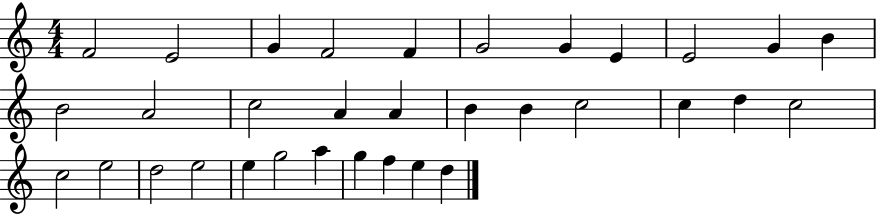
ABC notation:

X:1
T:
M:4/4
L:1/8
K:C
F4 E4 | G2 F4 F2 | G4 G2 E2 | E4 G2 B2 |
B4 A4 | c4 A2 A2 | B2 B2 c4 | c2 d2 c4 |
c4 e4 | d4 e4 | e2 g4 a2 | g2 f2 e2 d2 |]